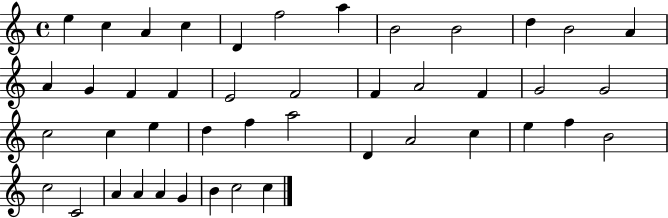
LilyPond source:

{
  \clef treble
  \time 4/4
  \defaultTimeSignature
  \key c \major
  e''4 c''4 a'4 c''4 | d'4 f''2 a''4 | b'2 b'2 | d''4 b'2 a'4 | \break a'4 g'4 f'4 f'4 | e'2 f'2 | f'4 a'2 f'4 | g'2 g'2 | \break c''2 c''4 e''4 | d''4 f''4 a''2 | d'4 a'2 c''4 | e''4 f''4 b'2 | \break c''2 c'2 | a'4 a'4 a'4 g'4 | b'4 c''2 c''4 | \bar "|."
}